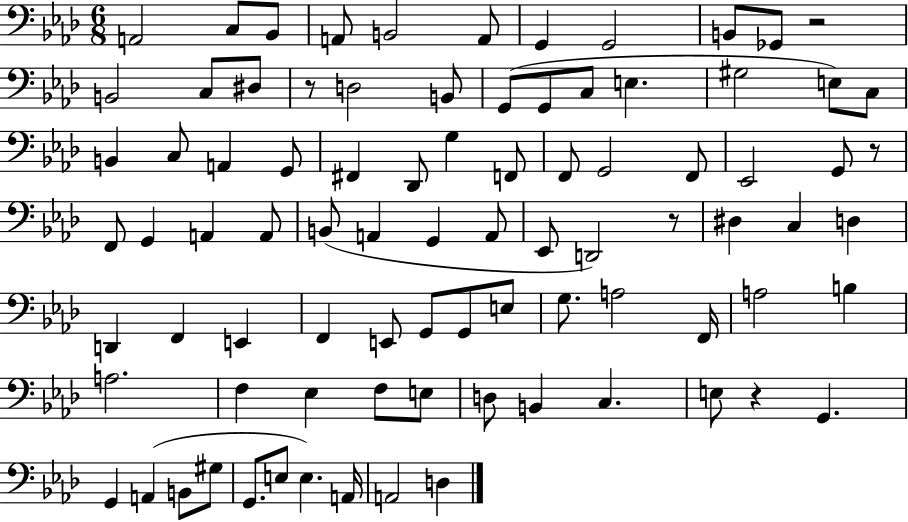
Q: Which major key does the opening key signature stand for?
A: Ab major